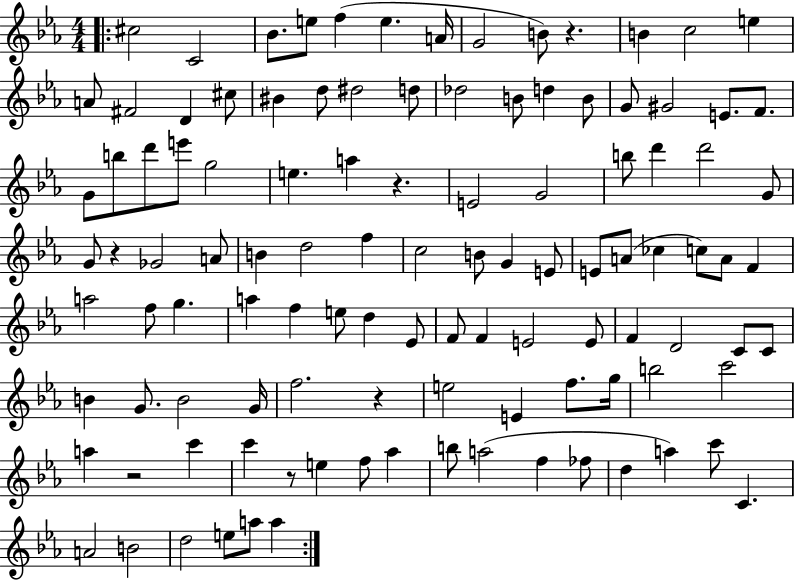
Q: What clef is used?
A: treble